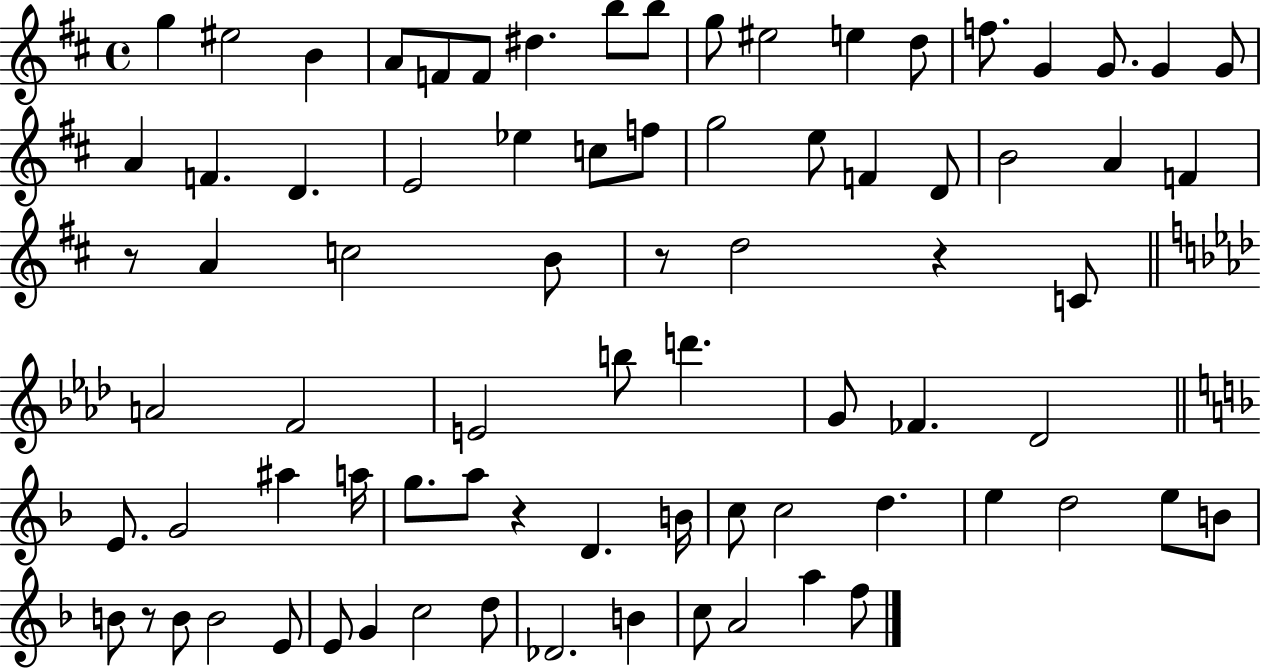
X:1
T:
M:C
L:1/8
K:D
g2 ^e4 B2 | A =F =F ^d3 b b | g ^e4 =e2 d | =f3/2 G2 G3/2 G2 G |
A2 =F3 D3 | E4 _e2 =c =f | g4 e =F2 D | B4 A2 =F2 |
z A2 =c4 B | z d4 z2 =C ||
K:Ab
=A4 F4 | =E4 =b =d'3 | G _F3 D4 ||
K:Dm
E3/2 G4 ^a2 =a/2 | g3/2 a z2 D3 =B/2 | c c4 d3 | e2 d4 e =B |
=B z =B =B4 E | E G2 c4 d | _D6 =B2 | c A4 a2 f |]